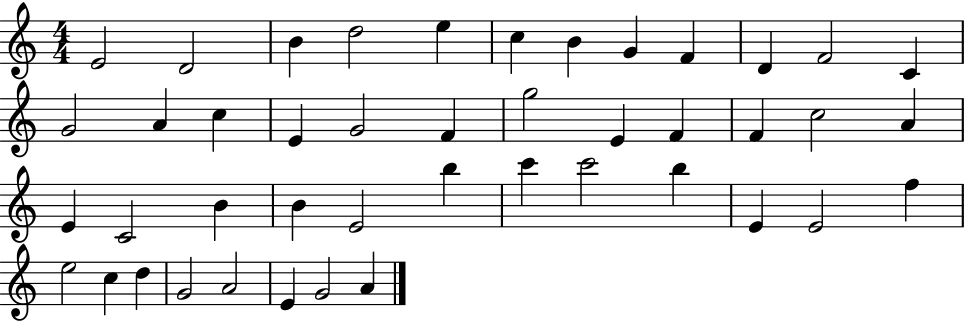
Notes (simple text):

E4/h D4/h B4/q D5/h E5/q C5/q B4/q G4/q F4/q D4/q F4/h C4/q G4/h A4/q C5/q E4/q G4/h F4/q G5/h E4/q F4/q F4/q C5/h A4/q E4/q C4/h B4/q B4/q E4/h B5/q C6/q C6/h B5/q E4/q E4/h F5/q E5/h C5/q D5/q G4/h A4/h E4/q G4/h A4/q